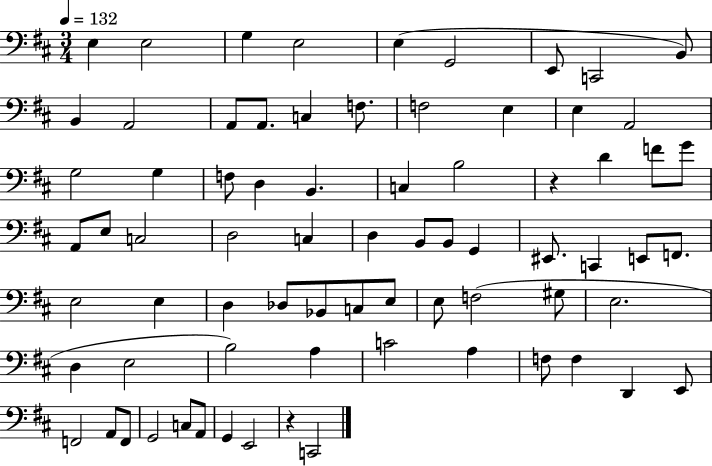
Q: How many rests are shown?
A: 2